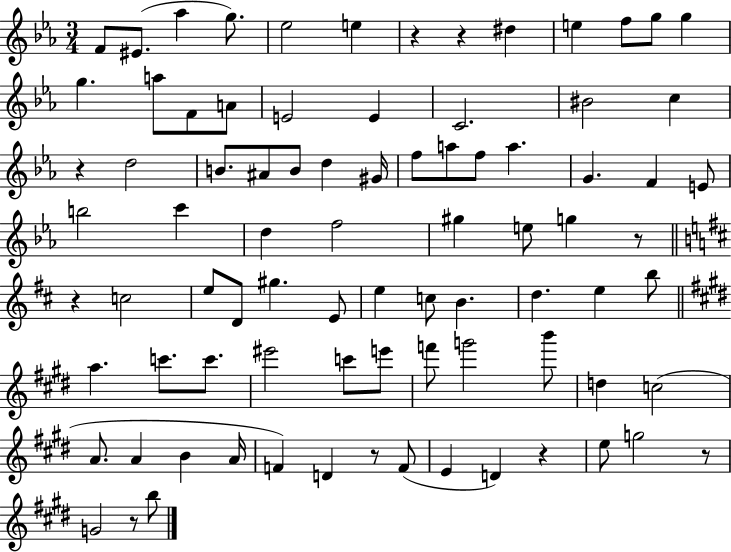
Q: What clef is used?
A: treble